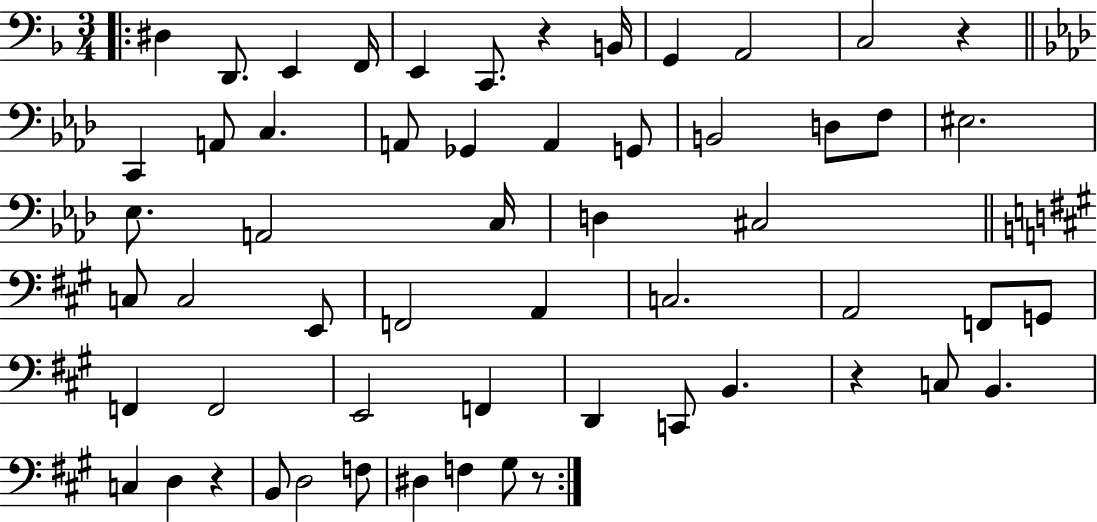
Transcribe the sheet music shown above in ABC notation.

X:1
T:
M:3/4
L:1/8
K:F clef=bass
|: ^D,2 =D,,3/2 E,,2 F,,/2 | E,,2 C,,3/2 z2 =B,,/2 | G,,2 A,,4 | C,4 z2 ||
K:Fm clef=bass
C,,2 =A,, C,3 | =A,, _G,,2 =A,,2 =G,, | =B,,4 =D, F, | ^E,6 |
E,3/2 =A,,4 C,/2 | =D,2 ^C,4 ||
K:A clef=bass
=C, =C,4 E,, | =F,,4 A,,2 | =C,6 | A,,4 =F,, =G,, |
=F,,2 =F,,4 | E,,4 =F,,2 | D,,2 =C,, B,,3 | z2 =C, B,,3 |
=C,2 D,2 z2 | B,, D,4 =F, | ^D,2 =F,2 G, z :|